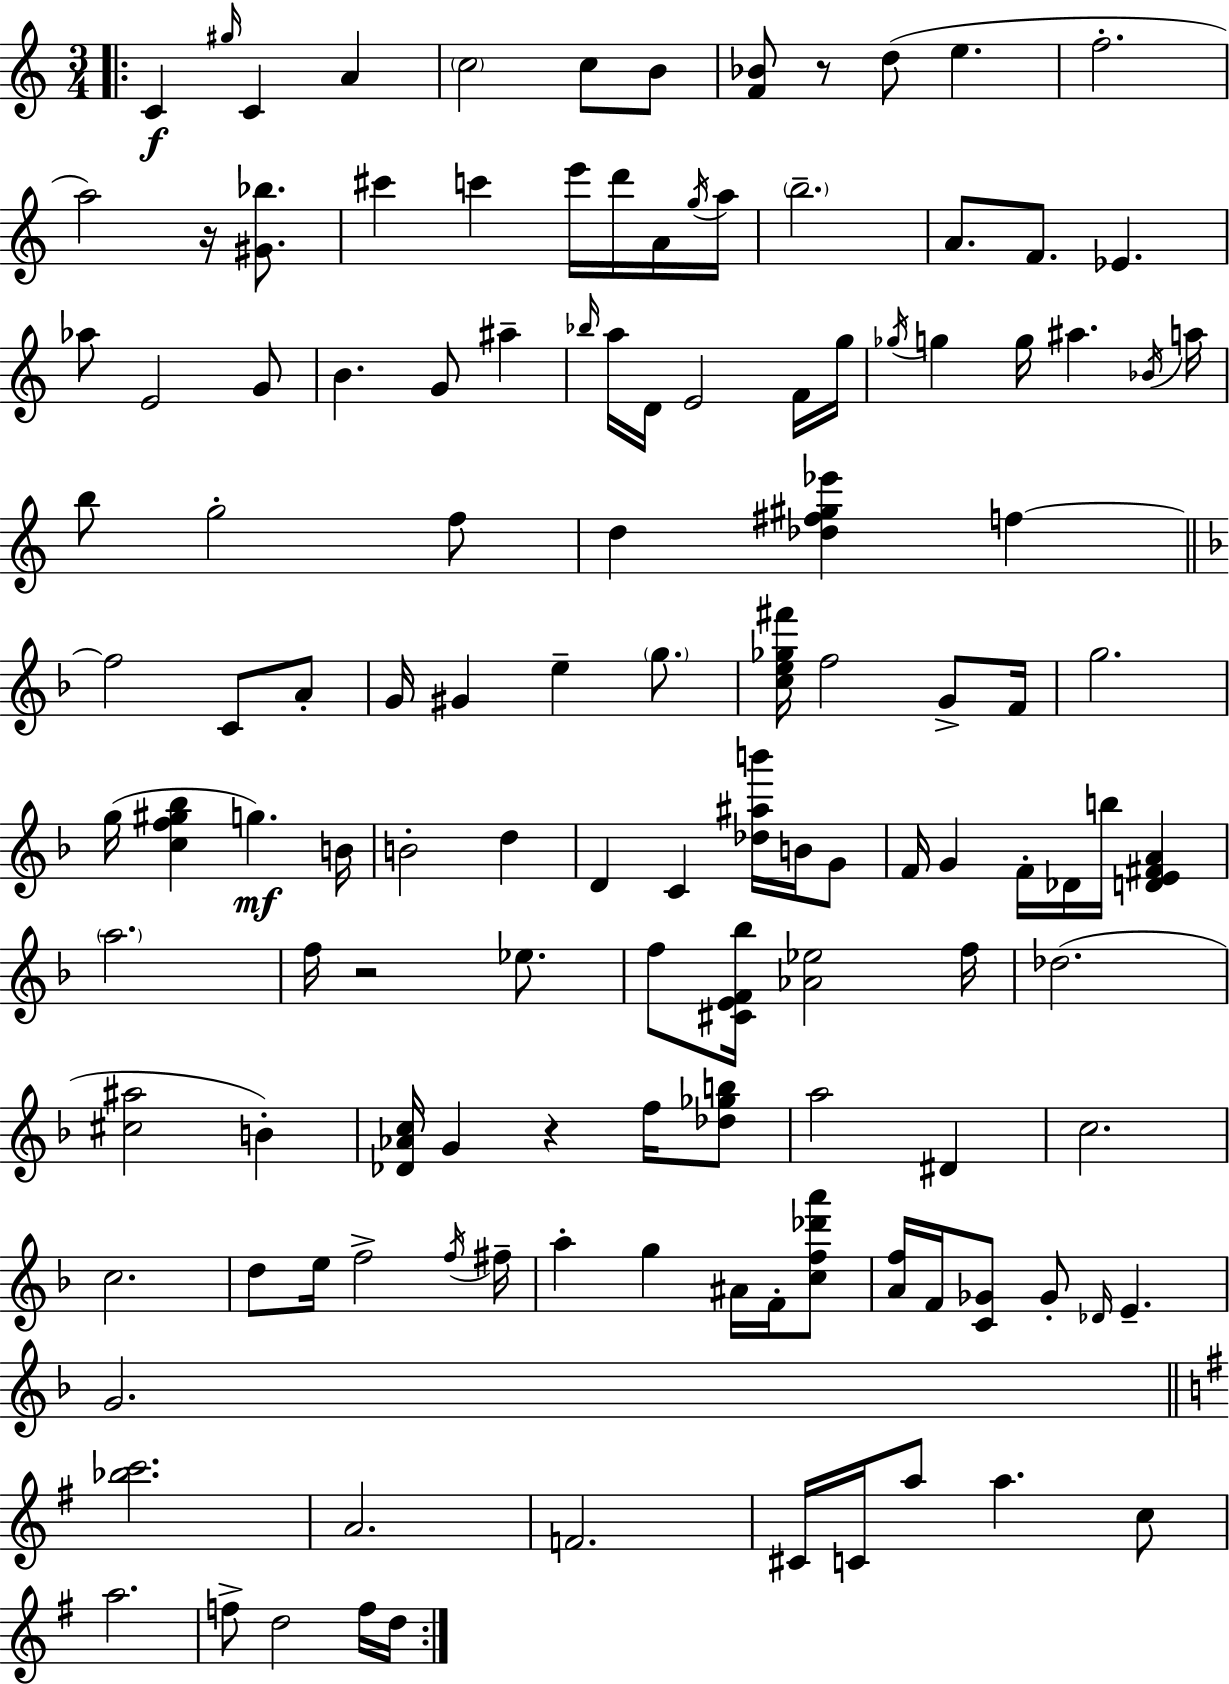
X:1
T:
M:3/4
L:1/8
K:Am
|: !f!C2 {^g/2} C2 A2 | c4 c B | [F_B] z (d e3 | .f6 |
a4) z/2 [^G_b]3/2 | ^c'2 =c'2 e'/2 d'/2 A/2 {/g/2} a/2 | !tenuto!b6 | A3/2 F3/2 _E3 |
_a E4 G | B3 G !tenuto!^a2 | {_b/2} a/2 D/2 E4 F/2 g/2 | {/_g/2} =g2 =g/2 ^a3 {/_B/2} =a/2 |
b .g4 f | d2 [_d^f^g_e']2 =f2- ||
K:F
f4 C .A | G/2 ^G2 !tenuto!e2 =g3/2 | [ce_g^f']/2 =f4 !accent!=G =F/2 | g6 |
(g/2 [cf^gb]2 !mf!=g3) =B/2 | .=B4 d2 | D2 C2 [_d^a=b']/2 =B/2 G | F/2 G2 .F/2 _D/2 =b/2 [=DE^FA]2 |
a6 | f/2 z4 _e3/2 | f [^CEFb]/2 [_A_e]4 f/2 | (_d6 |
[^c^a]4 .=B2) | [_D_Ac]/2 G2 z2 f/2 [_d_g=b] | a4 ^D2 | c6 |
c6 | d e/2 !accent!f4 {/f/2} !tenuto!^f/2 | .a2 g2 ^A/2 .F/2 [cf_d'=a'] | [Af]/2 F/2 [C_G] ._G {_D/2} !tenuto!E3 |
G6 ||
K:G
[_bc']6 | A6 | =F6 | ^C/2 =C/2 a a3 =c |
a6 | !accent!=f d4 =f/2 d/2 :|